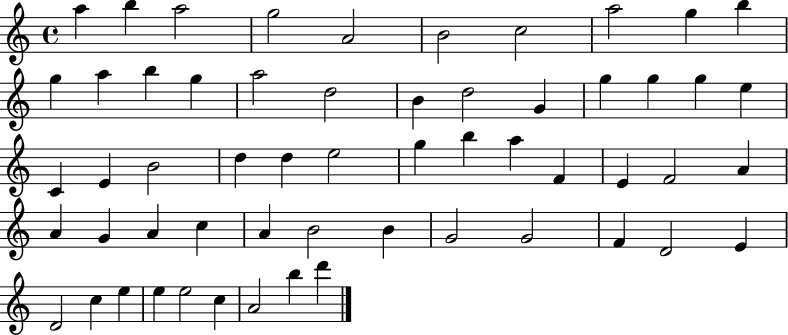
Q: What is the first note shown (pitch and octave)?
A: A5